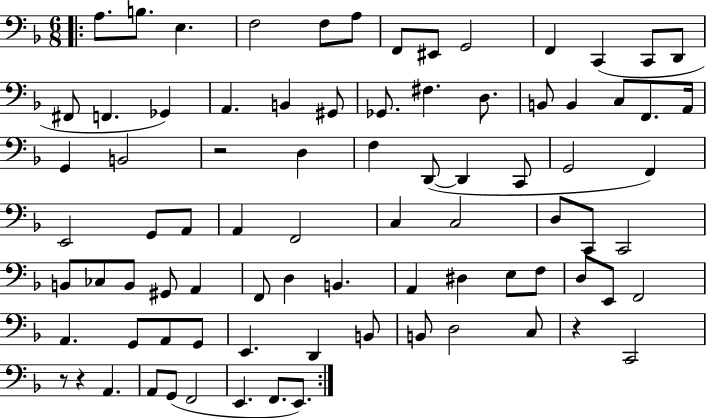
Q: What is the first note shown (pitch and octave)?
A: A3